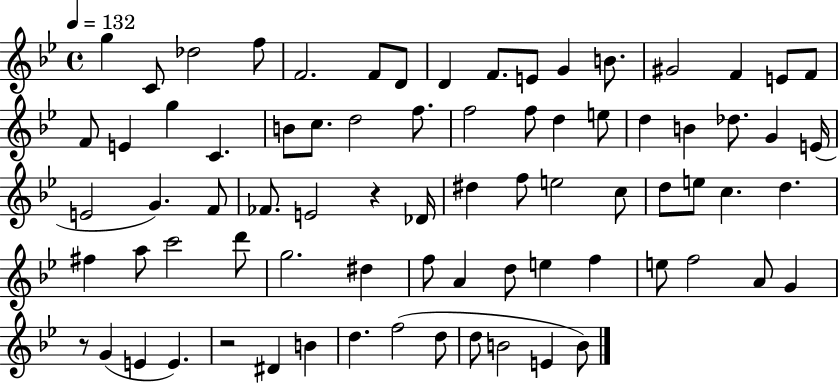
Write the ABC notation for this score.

X:1
T:
M:C
L:1/8
Q:1/4=132
K:Bb
g2 C _d4 f | F6 F D | D2 F3/2 =E G2 =B3/2 | ^G4 F2 =E F |
F =E2 g2 C3 | =B c3/2 d4 f3/2 | f4 f d2 =e | d2 =B2 _d3/2 G2 (=E/2 |
=E4 G3) F | _F3/2 =E4 z2 _D/2 | ^d2 f =e4 c | d =e c3 d3 |
^f2 a c'4 d' | g6 ^d2 | f A2 d =e2 f2 | =e f4 A G2 |
z (G2 =E2 =E3) | z4 ^D2 =B2 | d3 (f4 d | d =B4 =E2 =B) |]